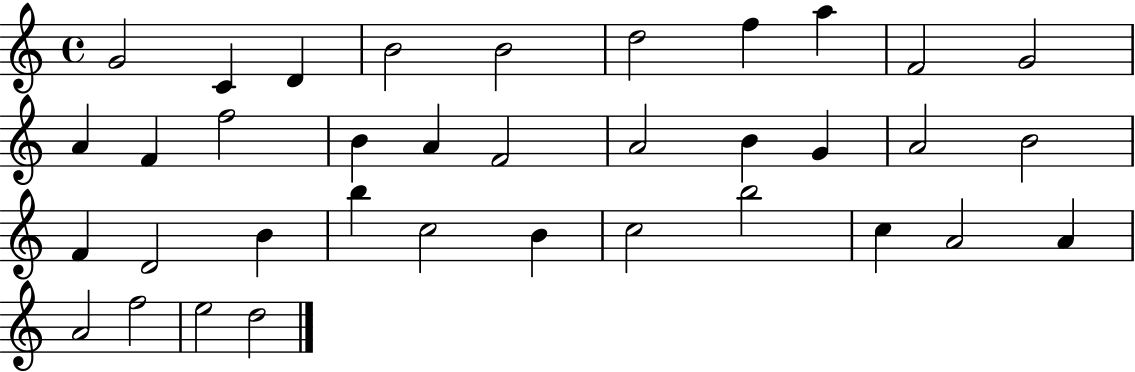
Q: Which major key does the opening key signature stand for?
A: C major